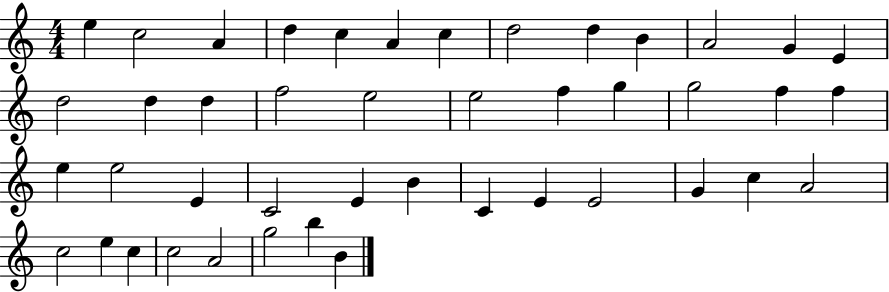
E5/q C5/h A4/q D5/q C5/q A4/q C5/q D5/h D5/q B4/q A4/h G4/q E4/q D5/h D5/q D5/q F5/h E5/h E5/h F5/q G5/q G5/h F5/q F5/q E5/q E5/h E4/q C4/h E4/q B4/q C4/q E4/q E4/h G4/q C5/q A4/h C5/h E5/q C5/q C5/h A4/h G5/h B5/q B4/q